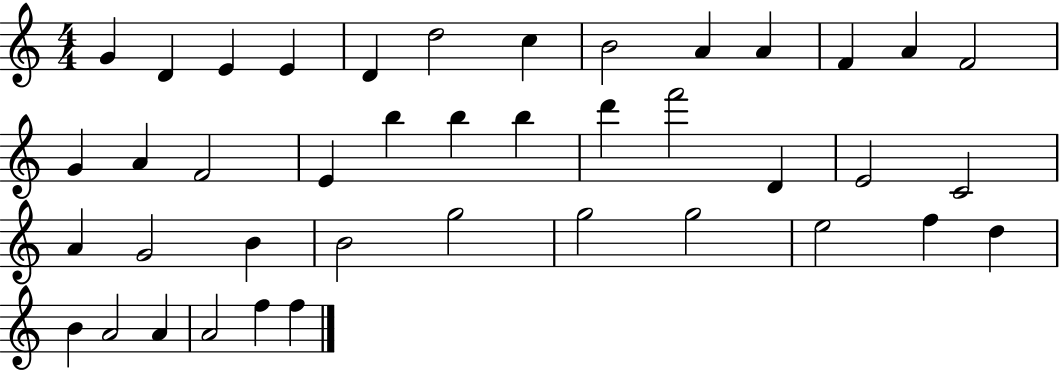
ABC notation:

X:1
T:
M:4/4
L:1/8
K:C
G2 D2 E2 E2 | D2 d4 c2 | B4 A2 A2 | F2 A2 F4 |
G2 A2 F4 | E2 b2 b2 b2 | d'2 f'4 D2 | E4 C4 |
A2 G4 B2 | B4 g4 | g4 g4 | e4 f2 d2 |
B2 A4 A2 | A4 f2 f2 |]